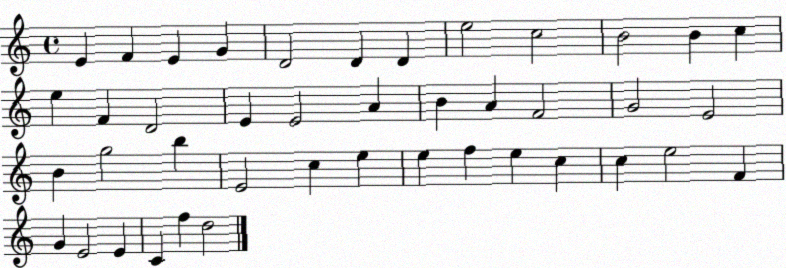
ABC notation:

X:1
T:
M:C
L:1/8
K:C
E2 F2 E2 G2 | D4 D2 D2 | e4 c4 | B4 B2 c2 |
e2 F2 D4 | E2 E4 A2 | B2 A2 F4 | G4 E4 |
B2 g4 b2 | E4 c2 e2 | e2 f2 e2 c2 | c2 e4 F2 |
G2 E4 E2 | C2 f2 d4 |]